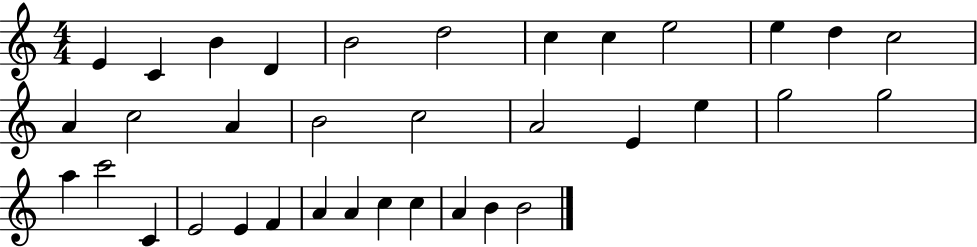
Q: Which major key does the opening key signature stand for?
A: C major